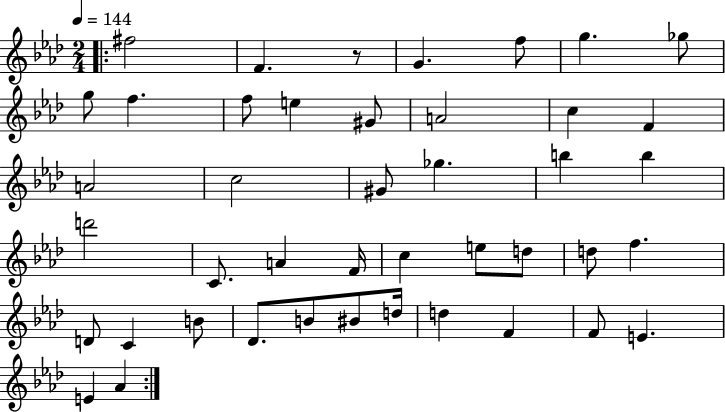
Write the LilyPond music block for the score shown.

{
  \clef treble
  \numericTimeSignature
  \time 2/4
  \key aes \major
  \tempo 4 = 144
  \repeat volta 2 { \bar ".|:" fis''2 | f'4. r8 | g'4. f''8 | g''4. ges''8 | \break g''8 f''4. | f''8 e''4 gis'8 | a'2 | c''4 f'4 | \break a'2 | c''2 | gis'8 ges''4. | b''4 b''4 | \break d'''2 | c'8. a'4 f'16 | c''4 e''8 d''8 | d''8 f''4. | \break d'8 c'4 b'8 | des'8. b'8 bis'8 d''16 | d''4 f'4 | f'8 e'4. | \break e'4 aes'4 | }
}